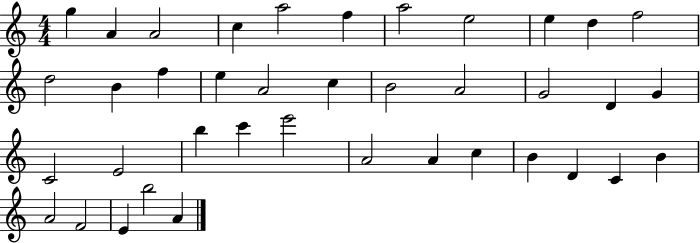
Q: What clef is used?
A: treble